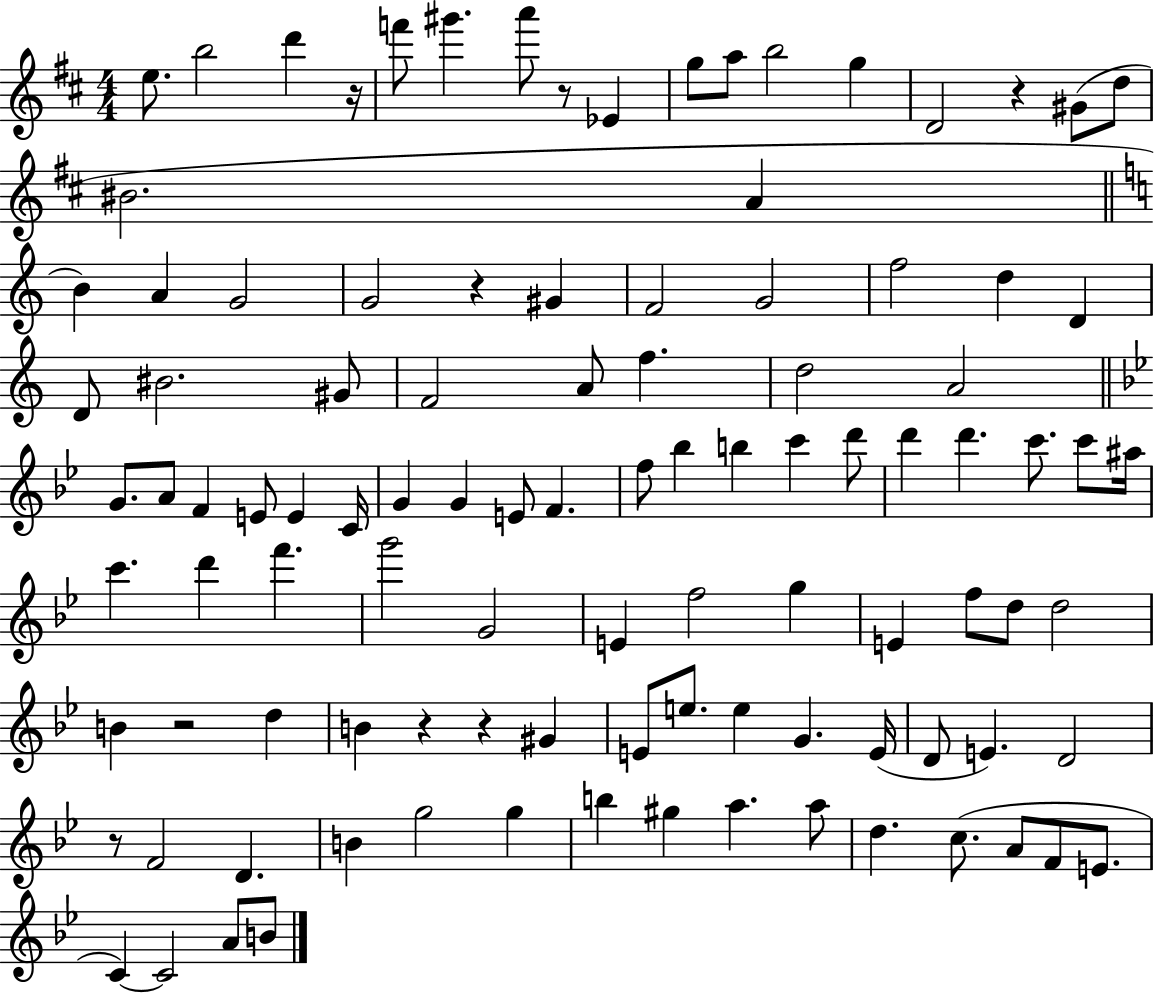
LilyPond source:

{
  \clef treble
  \numericTimeSignature
  \time 4/4
  \key d \major
  e''8. b''2 d'''4 r16 | f'''8 gis'''4. a'''8 r8 ees'4 | g''8 a''8 b''2 g''4 | d'2 r4 gis'8( d''8 | \break bis'2. a'4 | \bar "||" \break \key a \minor b'4) a'4 g'2 | g'2 r4 gis'4 | f'2 g'2 | f''2 d''4 d'4 | \break d'8 bis'2. gis'8 | f'2 a'8 f''4. | d''2 a'2 | \bar "||" \break \key g \minor g'8. a'8 f'4 e'8 e'4 c'16 | g'4 g'4 e'8 f'4. | f''8 bes''4 b''4 c'''4 d'''8 | d'''4 d'''4. c'''8. c'''8 ais''16 | \break c'''4. d'''4 f'''4. | g'''2 g'2 | e'4 f''2 g''4 | e'4 f''8 d''8 d''2 | \break b'4 r2 d''4 | b'4 r4 r4 gis'4 | e'8 e''8. e''4 g'4. e'16( | d'8 e'4.) d'2 | \break r8 f'2 d'4. | b'4 g''2 g''4 | b''4 gis''4 a''4. a''8 | d''4. c''8.( a'8 f'8 e'8. | \break c'4~) c'2 a'8 b'8 | \bar "|."
}